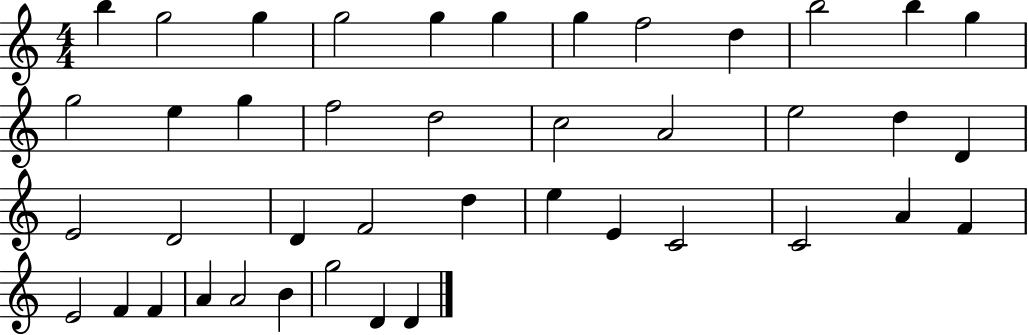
{
  \clef treble
  \numericTimeSignature
  \time 4/4
  \key c \major
  b''4 g''2 g''4 | g''2 g''4 g''4 | g''4 f''2 d''4 | b''2 b''4 g''4 | \break g''2 e''4 g''4 | f''2 d''2 | c''2 a'2 | e''2 d''4 d'4 | \break e'2 d'2 | d'4 f'2 d''4 | e''4 e'4 c'2 | c'2 a'4 f'4 | \break e'2 f'4 f'4 | a'4 a'2 b'4 | g''2 d'4 d'4 | \bar "|."
}